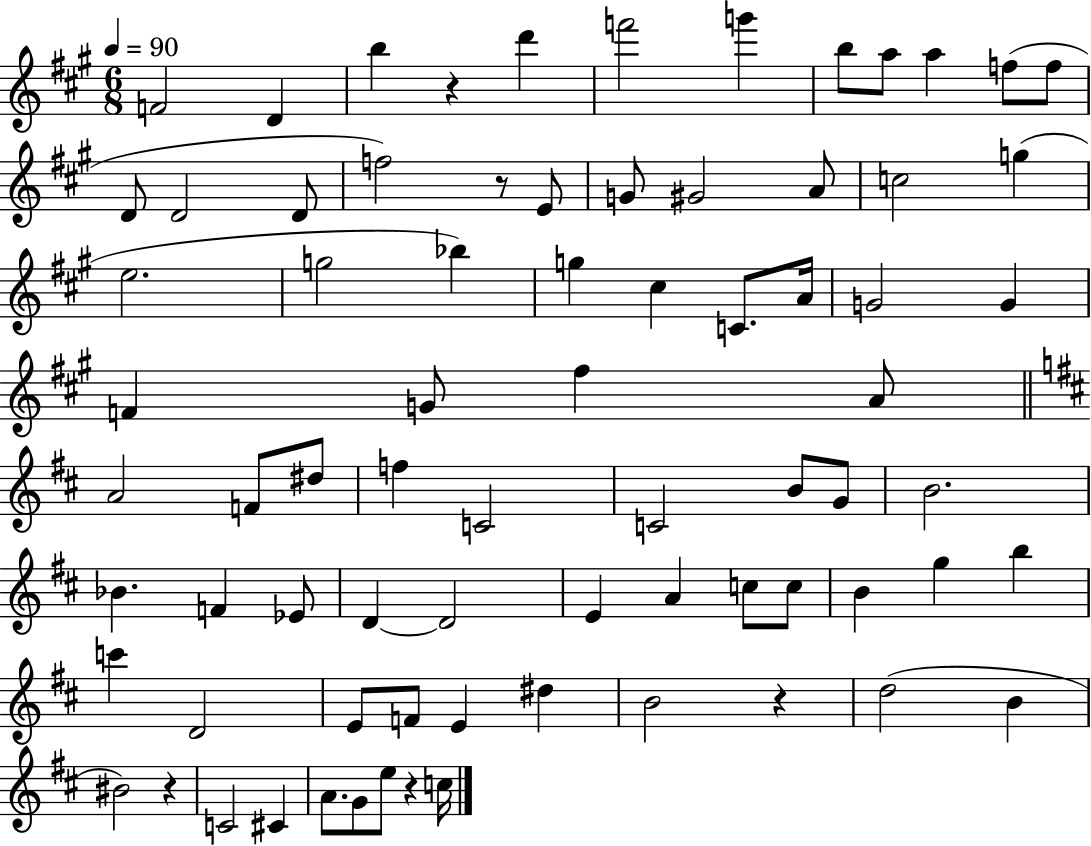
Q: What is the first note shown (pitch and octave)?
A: F4